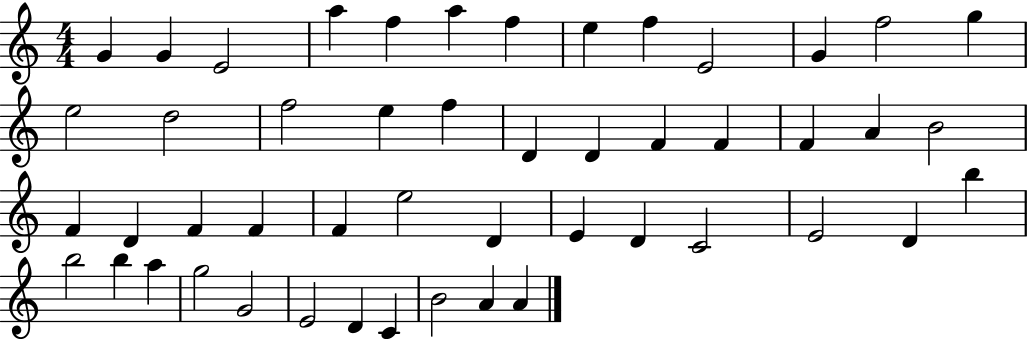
{
  \clef treble
  \numericTimeSignature
  \time 4/4
  \key c \major
  g'4 g'4 e'2 | a''4 f''4 a''4 f''4 | e''4 f''4 e'2 | g'4 f''2 g''4 | \break e''2 d''2 | f''2 e''4 f''4 | d'4 d'4 f'4 f'4 | f'4 a'4 b'2 | \break f'4 d'4 f'4 f'4 | f'4 e''2 d'4 | e'4 d'4 c'2 | e'2 d'4 b''4 | \break b''2 b''4 a''4 | g''2 g'2 | e'2 d'4 c'4 | b'2 a'4 a'4 | \break \bar "|."
}